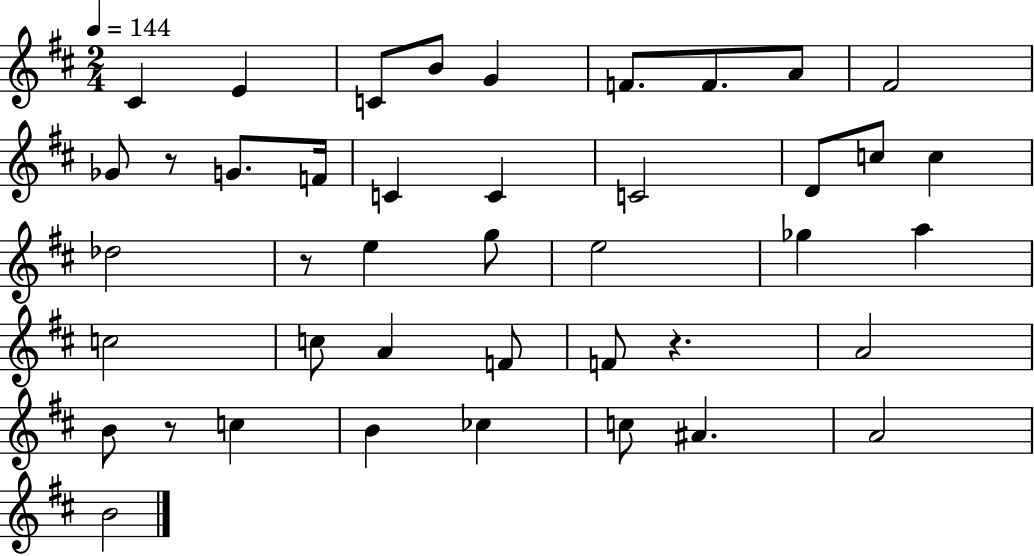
C#4/q E4/q C4/e B4/e G4/q F4/e. F4/e. A4/e F#4/h Gb4/e R/e G4/e. F4/s C4/q C4/q C4/h D4/e C5/e C5/q Db5/h R/e E5/q G5/e E5/h Gb5/q A5/q C5/h C5/e A4/q F4/e F4/e R/q. A4/h B4/e R/e C5/q B4/q Cb5/q C5/e A#4/q. A4/h B4/h